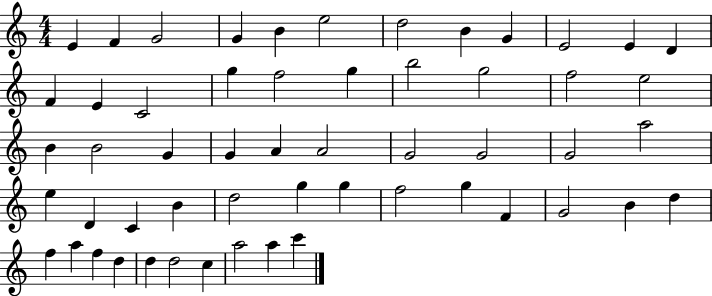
X:1
T:
M:4/4
L:1/8
K:C
E2 F2 G4 | G2 B2 e4 | d4 B2 G2 | E4 E2 D2 |
F2 E2 C4 | g2 f4 g2 | b4 g4 | f4 e4 |
B2 B4 G2 | G2 A2 A4 | G4 G4 | G4 a4 |
e2 D2 C2 B2 | d4 g2 g2 | f4 g2 F2 | G4 B2 d2 |
f2 a2 f2 d2 | d2 d4 c2 | a4 a2 c'2 |]